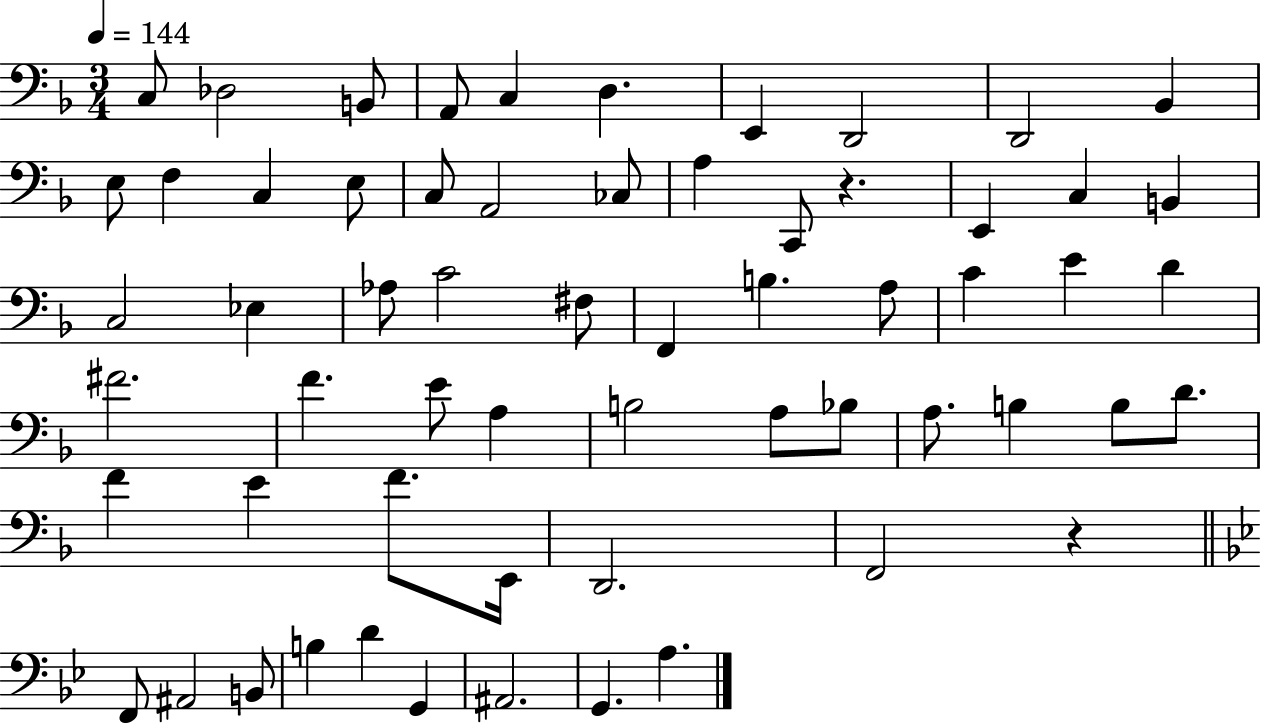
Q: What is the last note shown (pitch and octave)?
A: A3